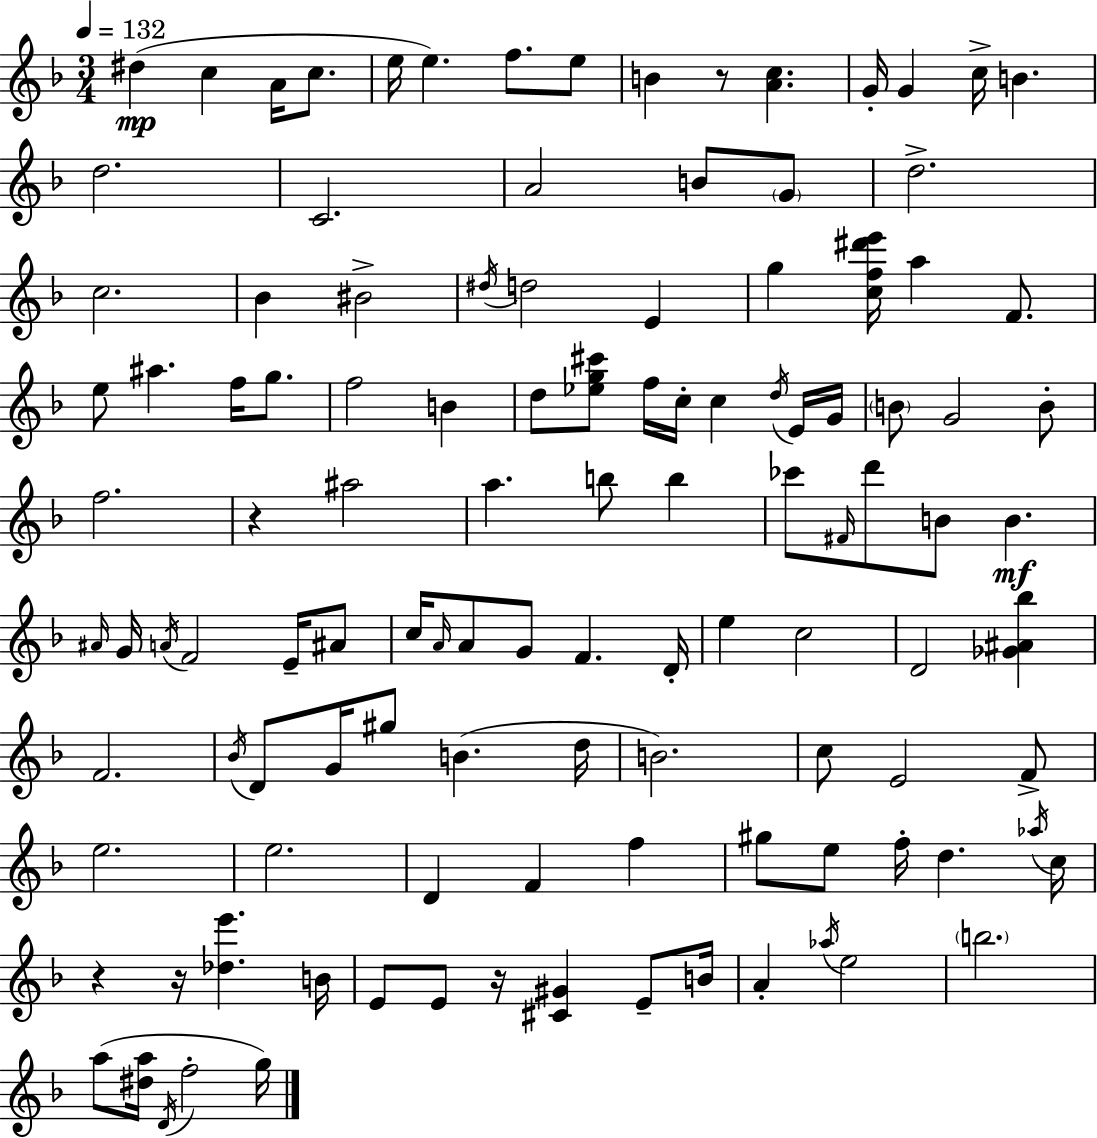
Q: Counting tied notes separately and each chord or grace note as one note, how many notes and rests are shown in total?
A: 116